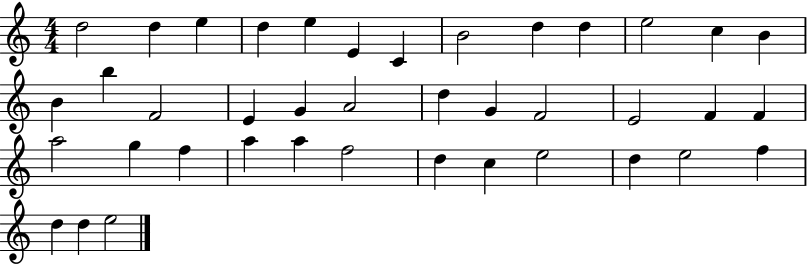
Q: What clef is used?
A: treble